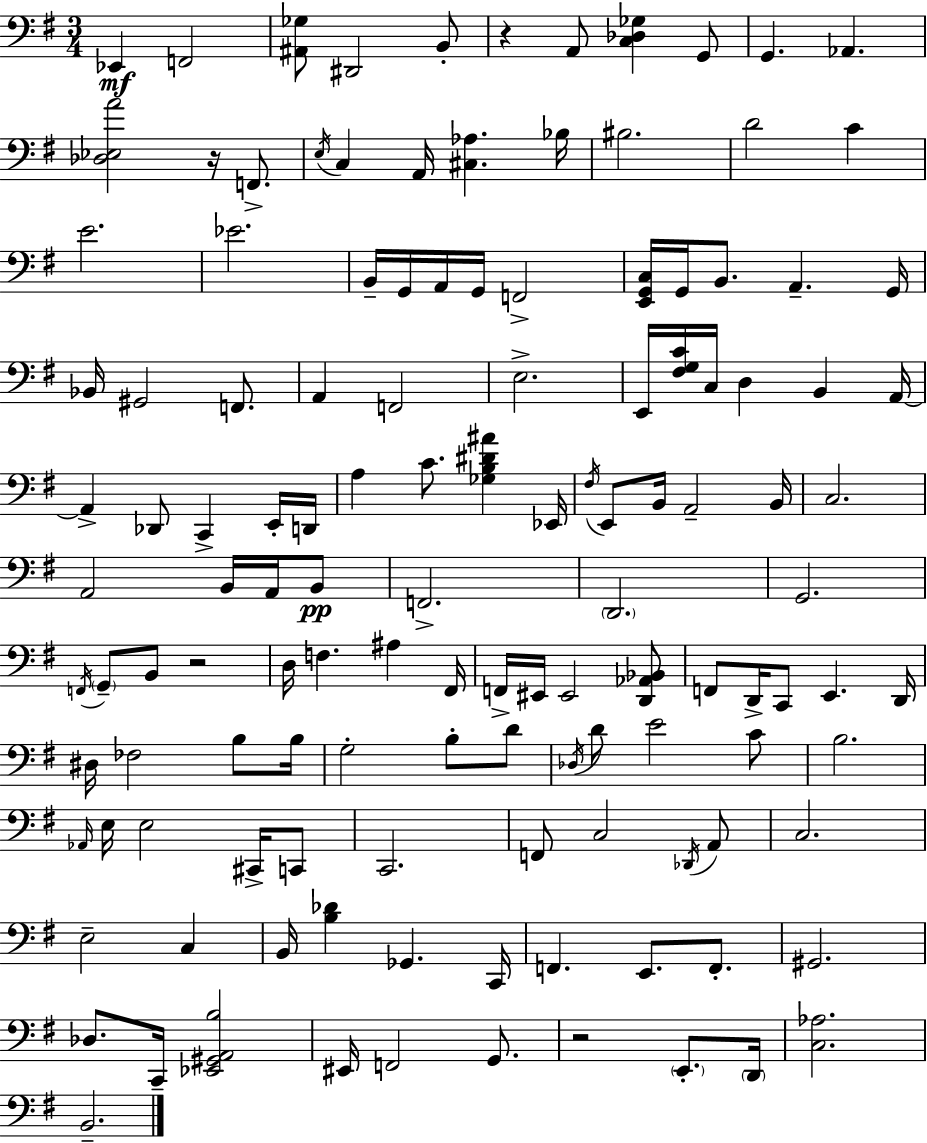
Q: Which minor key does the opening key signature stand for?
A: E minor